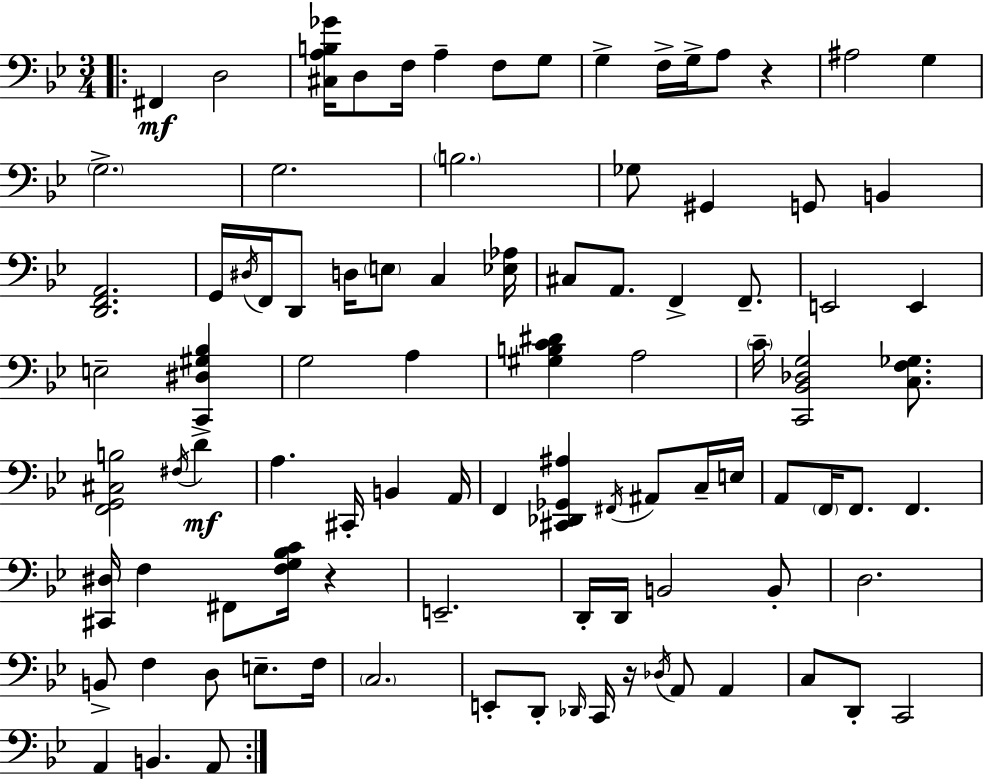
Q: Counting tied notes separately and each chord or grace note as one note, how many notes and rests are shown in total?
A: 94